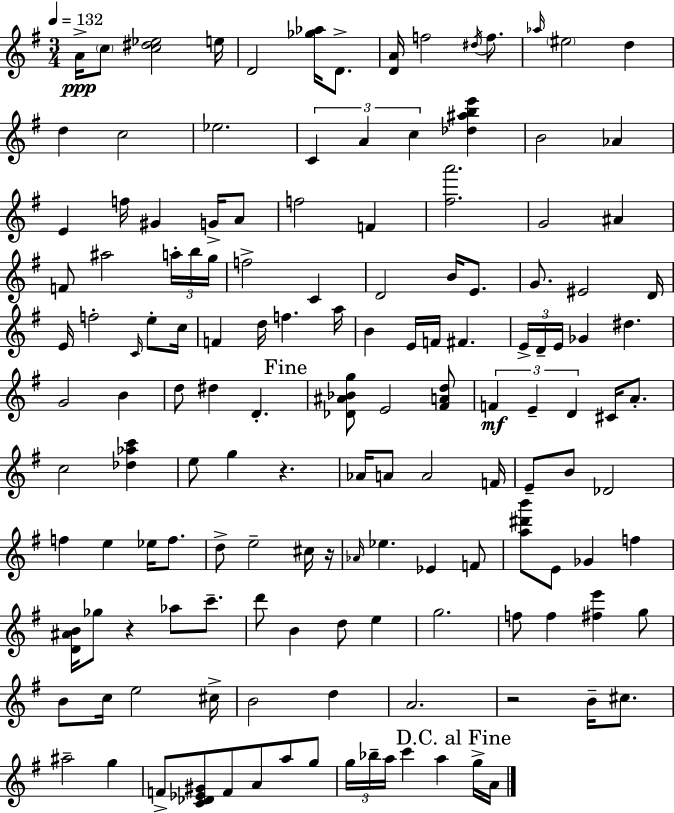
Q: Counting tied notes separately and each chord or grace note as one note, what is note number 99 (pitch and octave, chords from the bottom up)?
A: F4